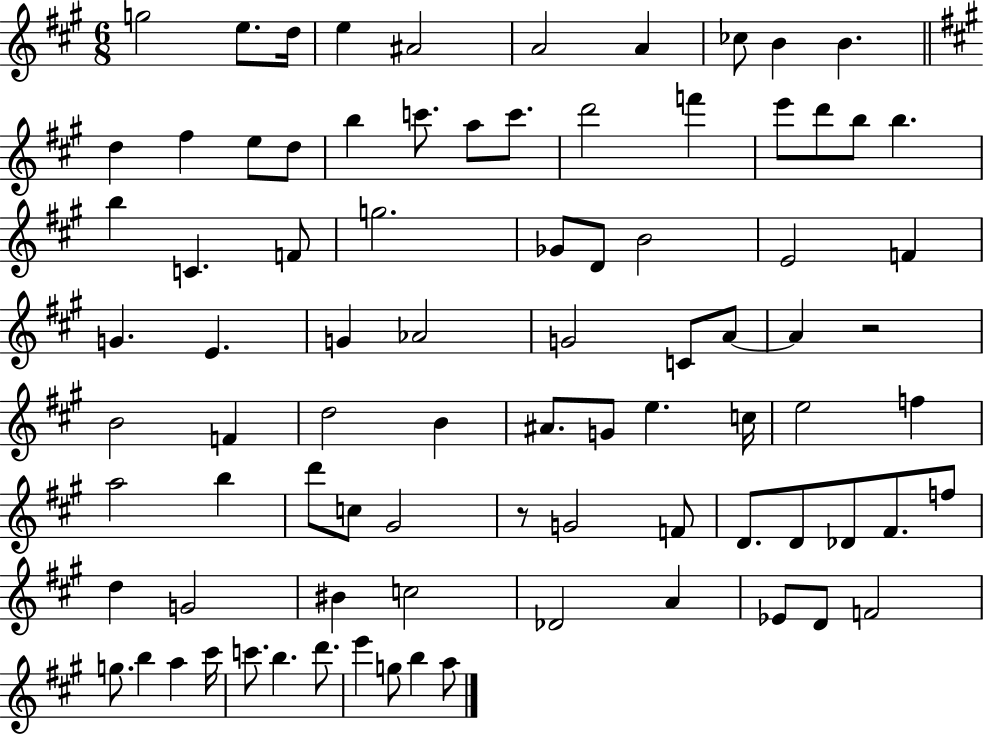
G5/h E5/e. D5/s E5/q A#4/h A4/h A4/q Cb5/e B4/q B4/q. D5/q F#5/q E5/e D5/e B5/q C6/e. A5/e C6/e. D6/h F6/q E6/e D6/e B5/e B5/q. B5/q C4/q. F4/e G5/h. Gb4/e D4/e B4/h E4/h F4/q G4/q. E4/q. G4/q Ab4/h G4/h C4/e A4/e A4/q R/h B4/h F4/q D5/h B4/q A#4/e. G4/e E5/q. C5/s E5/h F5/q A5/h B5/q D6/e C5/e G#4/h R/e G4/h F4/e D4/e. D4/e Db4/e F#4/e. F5/e D5/q G4/h B#4/q C5/h Db4/h A4/q Eb4/e D4/e F4/h G5/e. B5/q A5/q C#6/s C6/e. B5/q. D6/e. E6/q G5/e B5/q A5/e